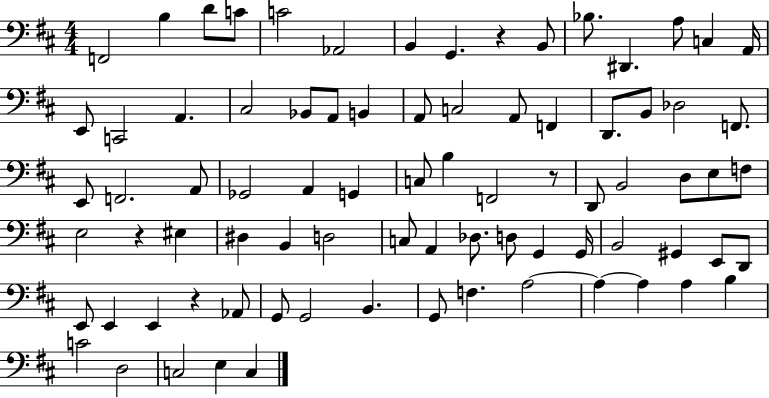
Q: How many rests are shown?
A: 4